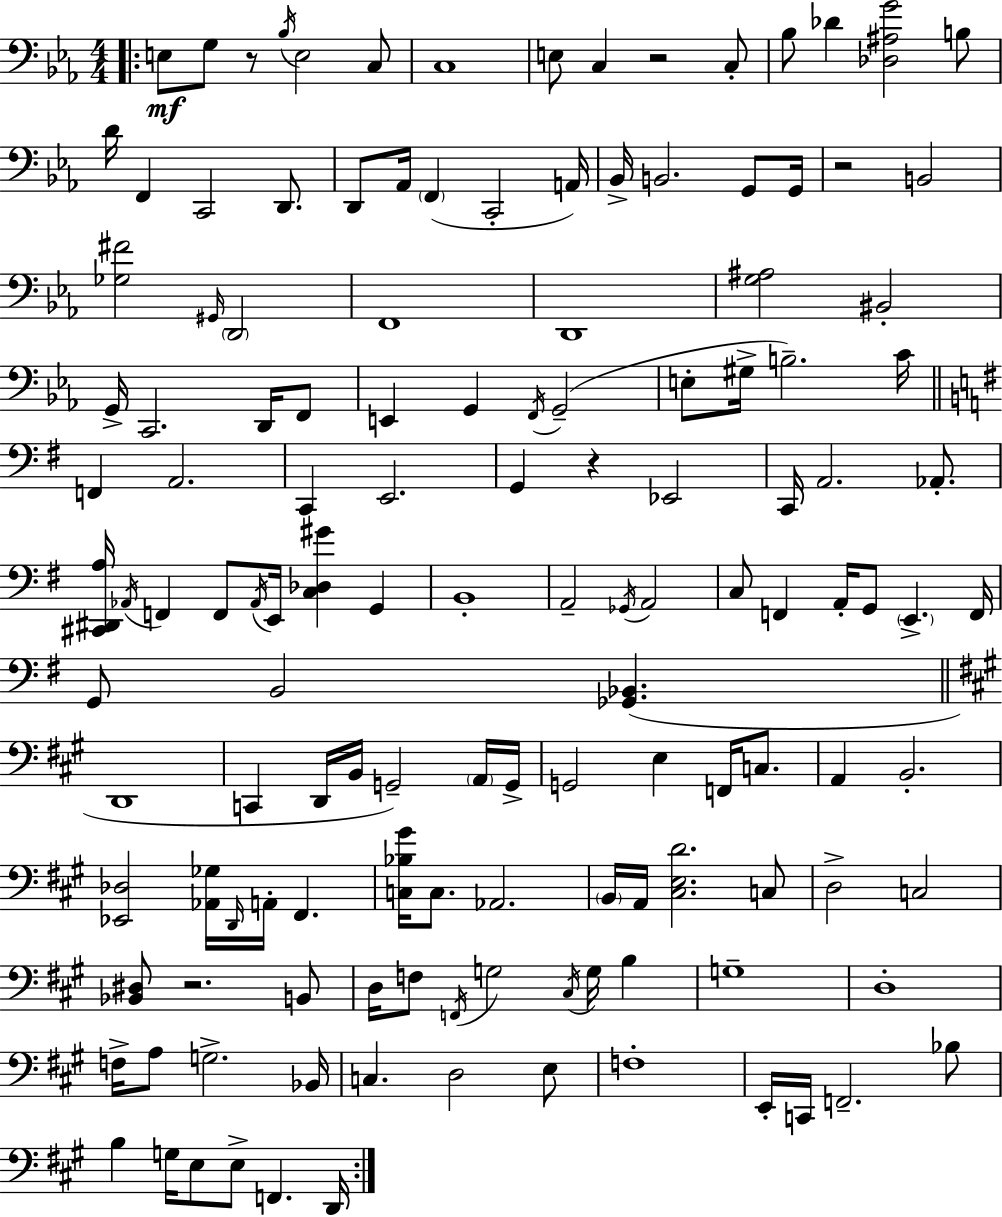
X:1
T:
M:4/4
L:1/8
K:Cm clef=bass
|: !mf!=E, G, z {/B,/2} =E,4 C, | C,8 | =E, C,2 z4 .C, | B, _D2 [_D,^A,G]4 =B, |
D/2 F,,2 C,,4 D,,3/2 | D,, A,,/2 (F,,2 .C,,4 =A,,/2) | !accent!B,,/2 =B,,6 G,, G,,/2 | z4 =B,,4 |
[_G,^F]4 {^G,,/2} D,,4 | F,,8 | D,,8 | [G,^A,]4 .^B,,4 |
!accent!G,,/2 C,,6 D,,/2 F,, | =E,,2 G,,2 {/F,,/2} (!tenuto!G,,4 | .=E, !accent!^G,/2 !tenuto!=B,6) C/2 ||
K:G clef=bass
=F,,2 A,,6 | C,,2 E,,6 | G,,2 z2 _E,,4 | C,,/2 A,,6 ._A,,3/2 |
[^C,,^D,,A,]/2 {/_A,,/2} =F,,2 =F,, {/_A,,/2} E,,/2 [=C,_D,^G]2 =G,,2 | .B,,8 | !tenuto!A,,4 {/_G,,/2} A,,4 | C, =F,,2 .A,,/2 G,, !accent!E,,3 =F,,/2 |
G,, B,,4 ([_G,,_B,,]3 ||
K:A clef=bass
D,,8 | =C,,2 D,,/2 B,,/2 !tenuto!=G,,4) A,,/2 !accent!=G,,/2 | =G,,4 E,2 =F,,/2 =C,3/2 | A,,2 .B,,6 |
[_E,,_D,]4 [_A,,_G,]/2 {=D,,/2} .=A,,/2 F,,3 | [=C,_B,G]/2 =C,3/2 _A,,6 | B,,/2 A,,/2 [C,E,D]6 =C, | !accent!D,4 =C,4 |
[_B,,^D,] z6 =B,, | D,/2 =F, {/=F,,/2} =G,4 {/C,/2} =G,/2 B,2 | !tenuto!=G,8 | .D,8 |
!accent!=F,/2 A, !accent!=G,6 _B,,/2 | =C,3 D,4 E, | .=F,8 | .E,,/2 =C,,/2 !tenuto!=F,,6 _B, |
B,2 =G,/2 E, !accent!E, =F,,3 D,,/2 :|